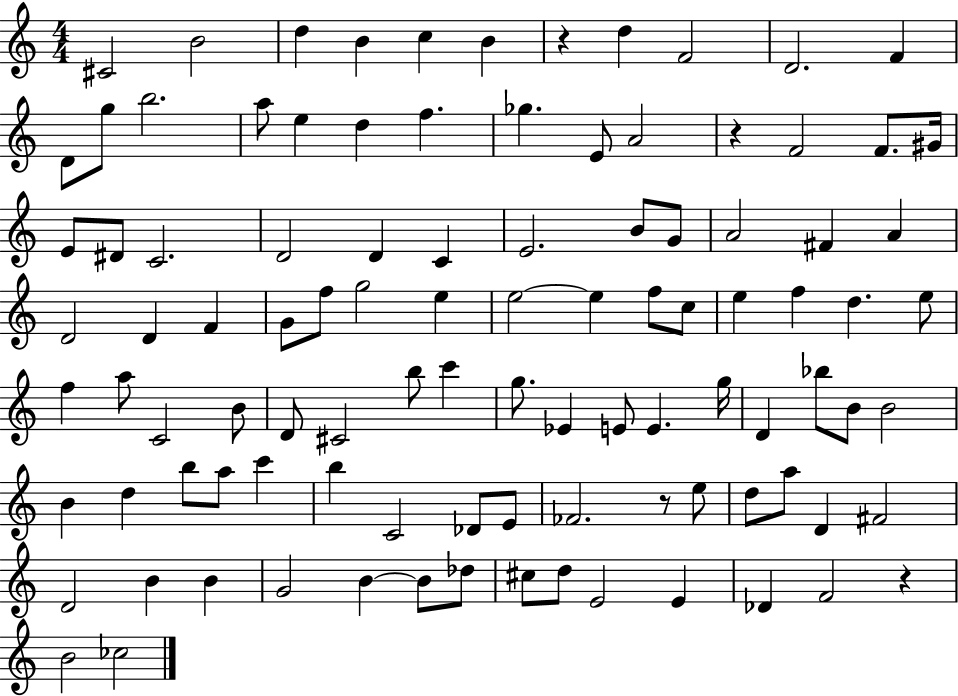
{
  \clef treble
  \numericTimeSignature
  \time 4/4
  \key c \major
  cis'2 b'2 | d''4 b'4 c''4 b'4 | r4 d''4 f'2 | d'2. f'4 | \break d'8 g''8 b''2. | a''8 e''4 d''4 f''4. | ges''4. e'8 a'2 | r4 f'2 f'8. gis'16 | \break e'8 dis'8 c'2. | d'2 d'4 c'4 | e'2. b'8 g'8 | a'2 fis'4 a'4 | \break d'2 d'4 f'4 | g'8 f''8 g''2 e''4 | e''2~ e''4 f''8 c''8 | e''4 f''4 d''4. e''8 | \break f''4 a''8 c'2 b'8 | d'8 cis'2 b''8 c'''4 | g''8. ees'4 e'8 e'4. g''16 | d'4 bes''8 b'8 b'2 | \break b'4 d''4 b''8 a''8 c'''4 | b''4 c'2 des'8 e'8 | fes'2. r8 e''8 | d''8 a''8 d'4 fis'2 | \break d'2 b'4 b'4 | g'2 b'4~ b'8 des''8 | cis''8 d''8 e'2 e'4 | des'4 f'2 r4 | \break b'2 ces''2 | \bar "|."
}